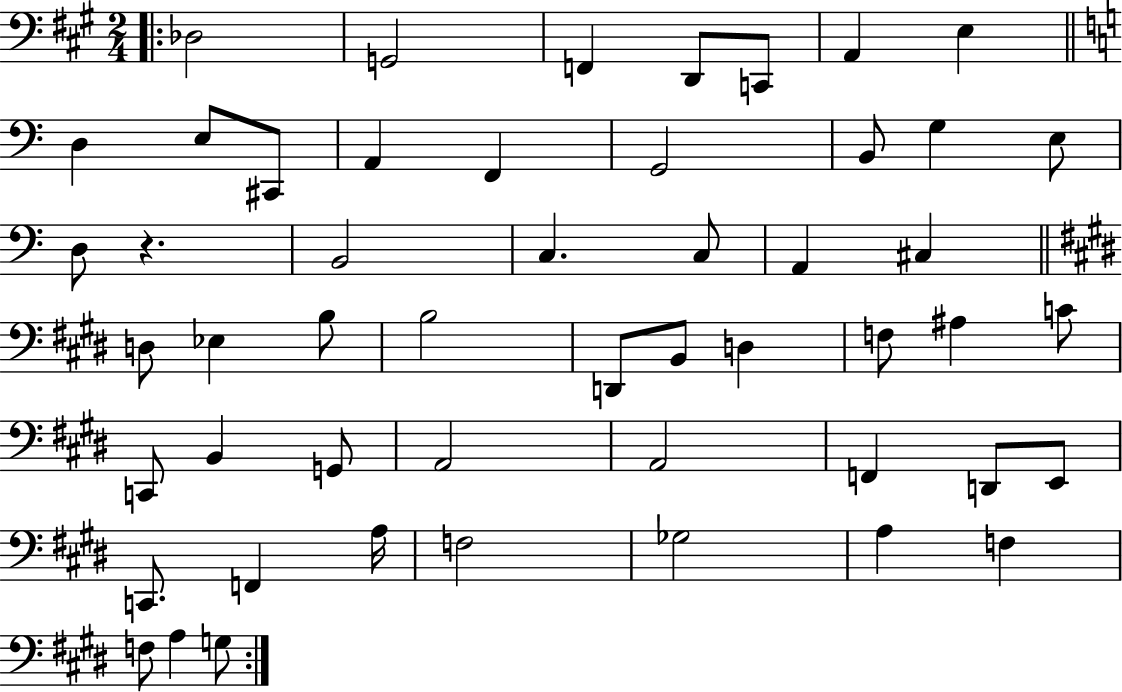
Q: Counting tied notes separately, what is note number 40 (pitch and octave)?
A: E2